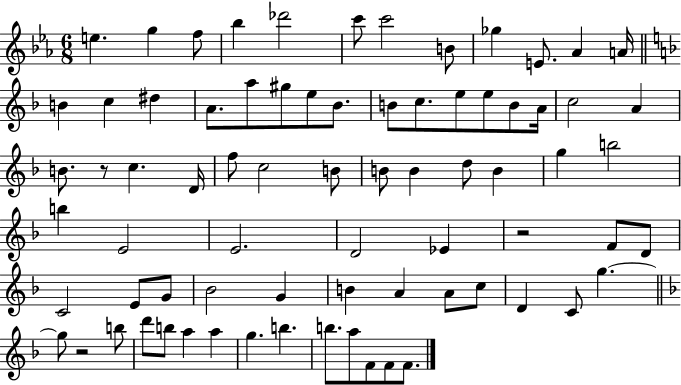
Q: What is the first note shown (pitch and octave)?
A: E5